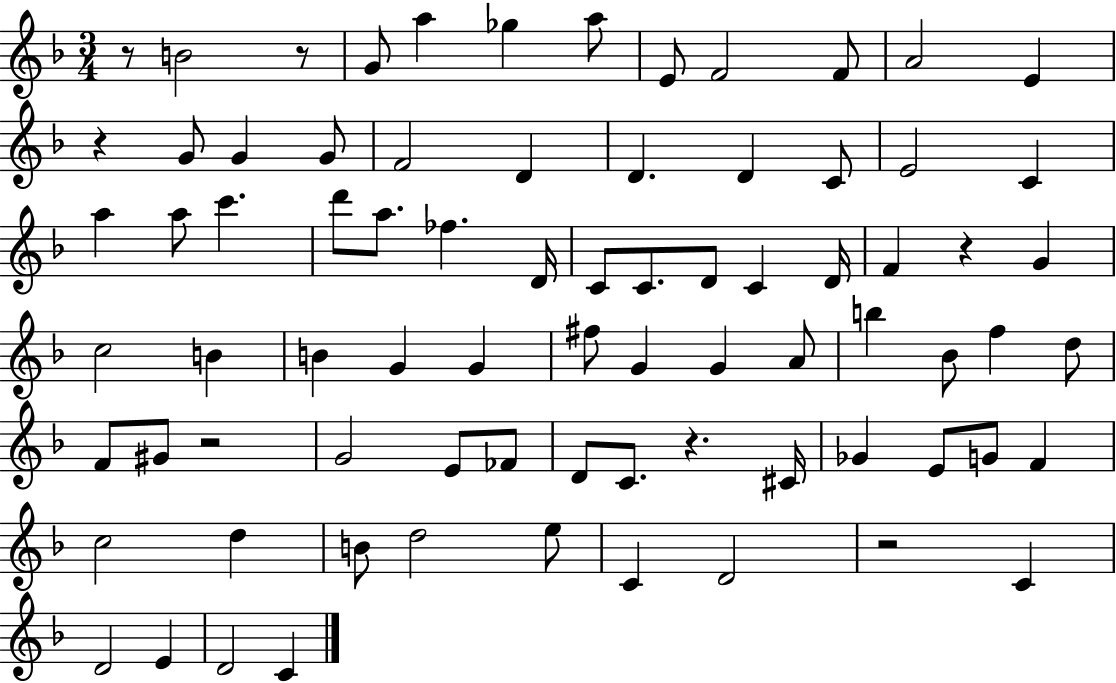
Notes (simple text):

R/e B4/h R/e G4/e A5/q Gb5/q A5/e E4/e F4/h F4/e A4/h E4/q R/q G4/e G4/q G4/e F4/h D4/q D4/q. D4/q C4/e E4/h C4/q A5/q A5/e C6/q. D6/e A5/e. Fb5/q. D4/s C4/e C4/e. D4/e C4/q D4/s F4/q R/q G4/q C5/h B4/q B4/q G4/q G4/q F#5/e G4/q G4/q A4/e B5/q Bb4/e F5/q D5/e F4/e G#4/e R/h G4/h E4/e Fb4/e D4/e C4/e. R/q. C#4/s Gb4/q E4/e G4/e F4/q C5/h D5/q B4/e D5/h E5/e C4/q D4/h R/h C4/q D4/h E4/q D4/h C4/q